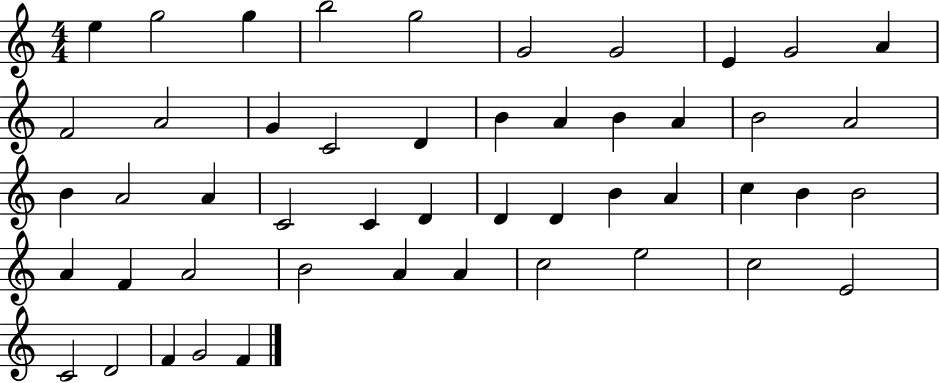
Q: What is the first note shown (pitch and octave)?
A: E5